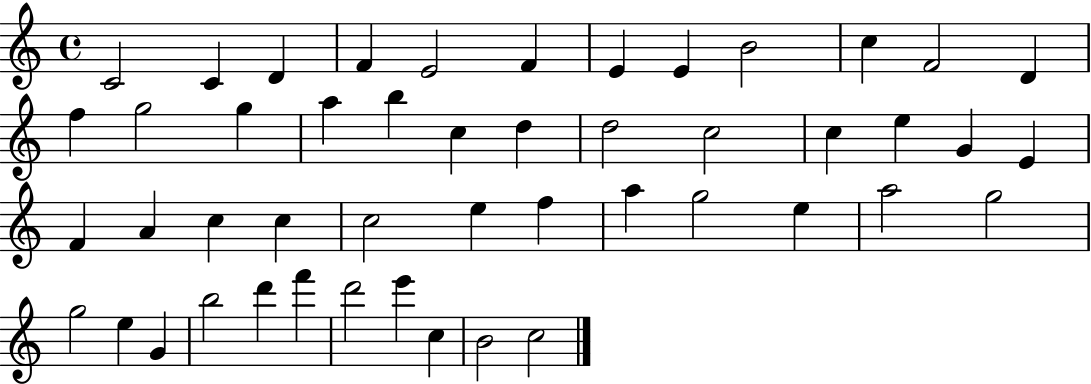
X:1
T:
M:C
L:1/8
K:C
C4 C2 D2 | F2 E4 F2 | E2 E2 B4 | c2 F4 D2 |
f2 g4 g2 | a2 b2 c2 d2 | d4 c4 | c2 e2 G2 E2 |
F2 A2 c2 c2 | c4 e2 f2 | a2 g4 e2 | a4 g4 |
g4 e2 G2 | b4 d'2 f'2 | d'4 e'2 c2 | B4 c4 |]